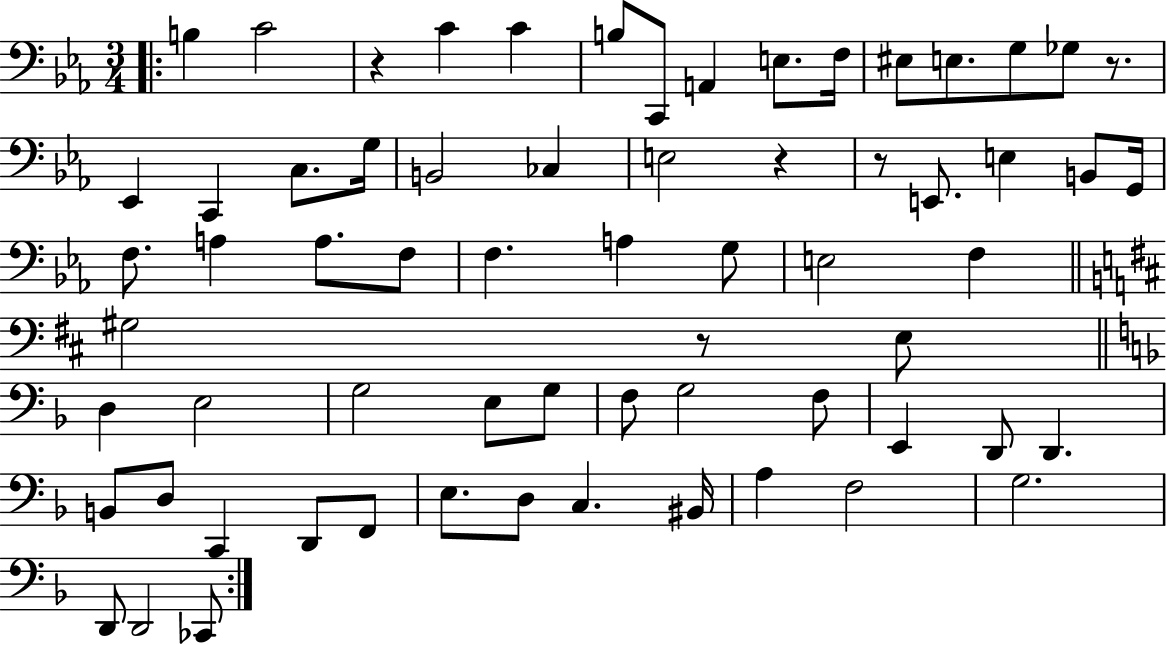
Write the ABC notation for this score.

X:1
T:
M:3/4
L:1/8
K:Eb clef=bass
|: =B,2 C4 | z2 C2 C2 | =B, C,, =A,,2 =E,3/2 F,/2 | ^E, =E,3/2 G, _G, z3/2 |
E,,2 C,,2 C,3/2 G,/2 | =B,,4 _C,2 | =E,4 z2 | z =E,,3/2 =E,2 =B,, G,,/2 |
F,3/2 =A,2 =A,3/2 F, | F,3 =A,2 G, | =E,4 F,2 ||
K:D clef=bass
^G,4 z E, ||
K:Dm clef=bass
D,2 E,4 | G,4 E, G, | F, G,4 F, | E,,2 D,, D,,3 |
=B,, D, C,,2 D,, F,, | E,3/2 D, C,3 ^B,,/2 | A,2 F,4 | G,6 |
D,, D,,4 _C,, :|